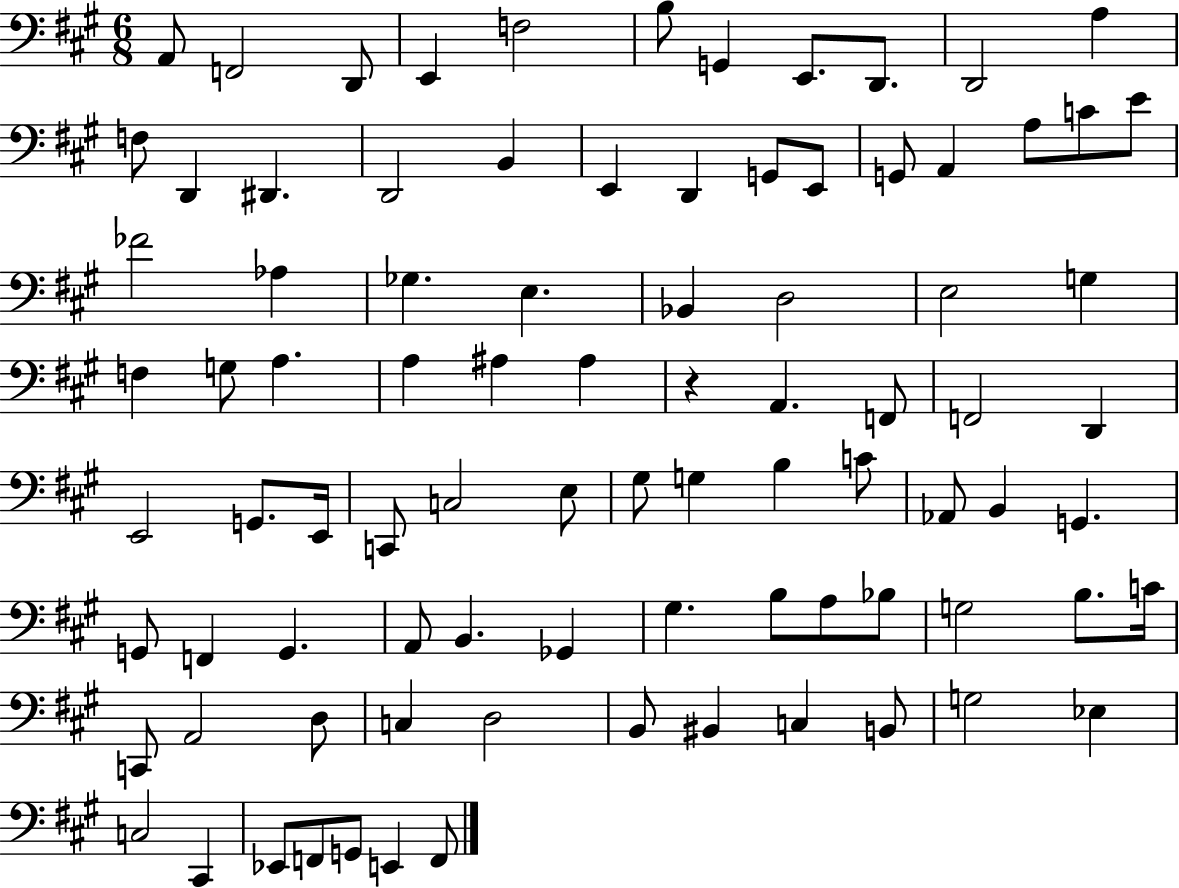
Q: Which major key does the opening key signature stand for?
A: A major